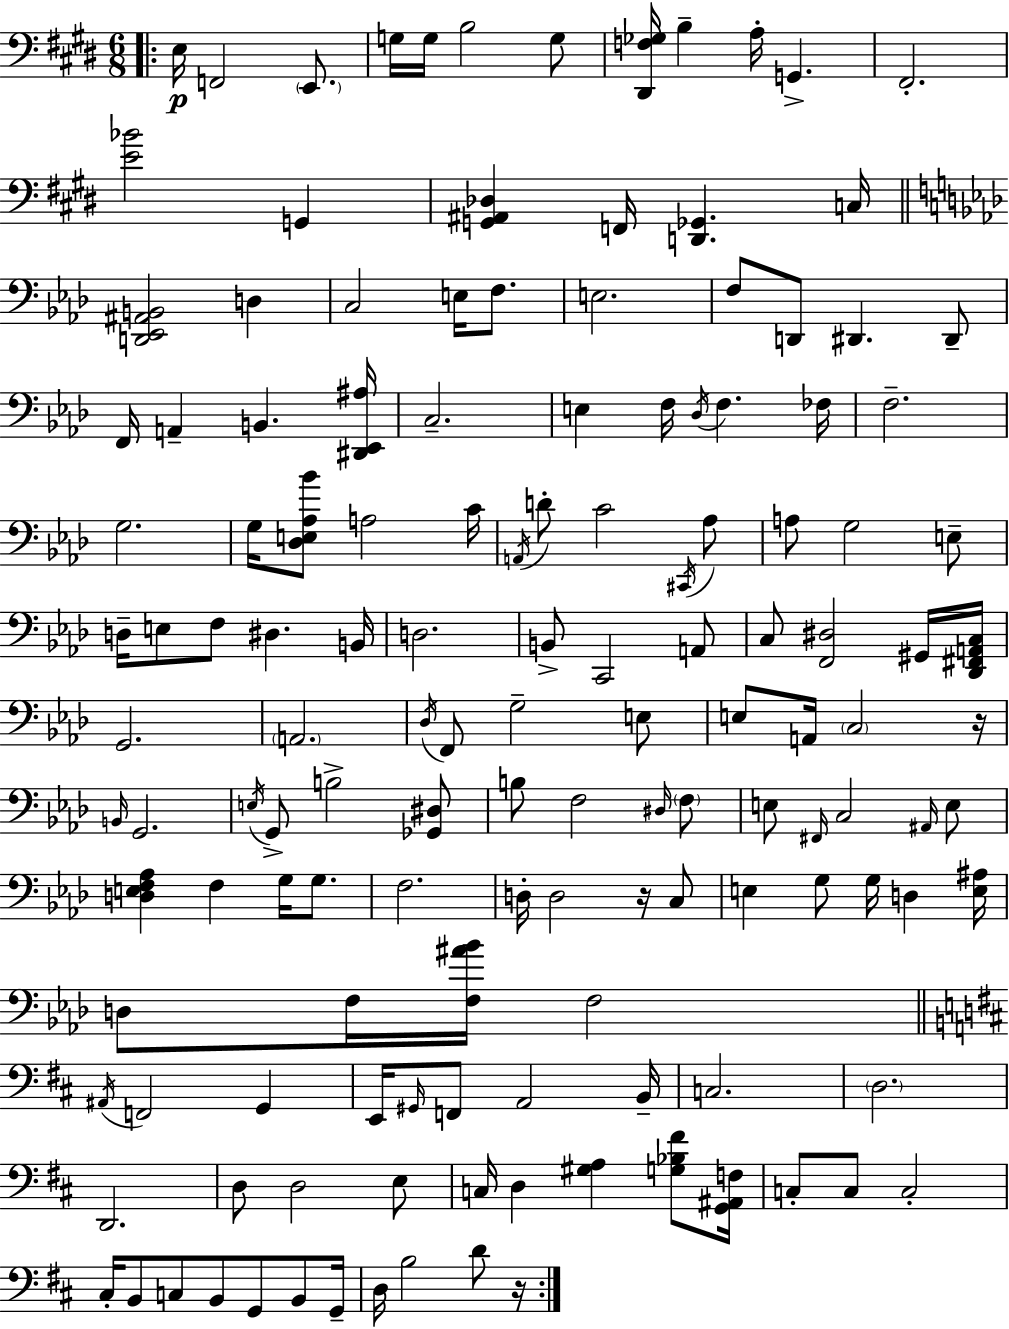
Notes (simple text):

E3/s F2/h E2/e. G3/s G3/s B3/h G3/e [D#2,F3,Gb3]/s B3/q A3/s G2/q. F#2/h. [E4,Bb4]/h G2/q [G2,A#2,Db3]/q F2/s [D2,Gb2]/q. C3/s [D2,Eb2,A#2,B2]/h D3/q C3/h E3/s F3/e. E3/h. F3/e D2/e D#2/q. D#2/e F2/s A2/q B2/q. [D#2,Eb2,A#3]/s C3/h. E3/q F3/s {Db3/s} F3/q. Fb3/s F3/h. G3/h. G3/s [Db3,E3,Ab3,Bb4]/e A3/h C4/s {A2/s} D4/e C4/h {C#2/s} Ab3/e A3/e G3/h E3/e D3/s E3/e F3/e D#3/q. B2/s D3/h. B2/e C2/h A2/e C3/e [F2,D#3]/h G#2/s [Db2,F#2,A2,C3]/s G2/h. A2/h. {Db3/s} F2/e G3/h E3/e E3/e A2/s C3/h R/s {B2/s} G2/h. {E3/s} G2/e B3/h [Gb2,D#3]/e B3/e F3/h {D#3/s} F3/e E3/e {F#2/s} C3/h {A#2/s} E3/e [D3,E3,F3,Ab3]/q F3/q G3/s G3/e. F3/h. D3/s D3/h R/s C3/e E3/q G3/e G3/s D3/q [E3,A#3]/s D3/e F3/s [F3,A#4,Bb4]/s F3/h {A#2/s} F2/h G2/q E2/s {G#2/s} F2/e A2/h B2/s C3/h. D3/h. D2/h. D3/e D3/h E3/e C3/s D3/q [G#3,A3]/q [G3,Bb3,F#4]/e [G2,A#2,F3]/s C3/e C3/e C3/h C#3/s B2/e C3/e B2/e G2/e B2/e G2/s D3/s B3/h D4/e R/s